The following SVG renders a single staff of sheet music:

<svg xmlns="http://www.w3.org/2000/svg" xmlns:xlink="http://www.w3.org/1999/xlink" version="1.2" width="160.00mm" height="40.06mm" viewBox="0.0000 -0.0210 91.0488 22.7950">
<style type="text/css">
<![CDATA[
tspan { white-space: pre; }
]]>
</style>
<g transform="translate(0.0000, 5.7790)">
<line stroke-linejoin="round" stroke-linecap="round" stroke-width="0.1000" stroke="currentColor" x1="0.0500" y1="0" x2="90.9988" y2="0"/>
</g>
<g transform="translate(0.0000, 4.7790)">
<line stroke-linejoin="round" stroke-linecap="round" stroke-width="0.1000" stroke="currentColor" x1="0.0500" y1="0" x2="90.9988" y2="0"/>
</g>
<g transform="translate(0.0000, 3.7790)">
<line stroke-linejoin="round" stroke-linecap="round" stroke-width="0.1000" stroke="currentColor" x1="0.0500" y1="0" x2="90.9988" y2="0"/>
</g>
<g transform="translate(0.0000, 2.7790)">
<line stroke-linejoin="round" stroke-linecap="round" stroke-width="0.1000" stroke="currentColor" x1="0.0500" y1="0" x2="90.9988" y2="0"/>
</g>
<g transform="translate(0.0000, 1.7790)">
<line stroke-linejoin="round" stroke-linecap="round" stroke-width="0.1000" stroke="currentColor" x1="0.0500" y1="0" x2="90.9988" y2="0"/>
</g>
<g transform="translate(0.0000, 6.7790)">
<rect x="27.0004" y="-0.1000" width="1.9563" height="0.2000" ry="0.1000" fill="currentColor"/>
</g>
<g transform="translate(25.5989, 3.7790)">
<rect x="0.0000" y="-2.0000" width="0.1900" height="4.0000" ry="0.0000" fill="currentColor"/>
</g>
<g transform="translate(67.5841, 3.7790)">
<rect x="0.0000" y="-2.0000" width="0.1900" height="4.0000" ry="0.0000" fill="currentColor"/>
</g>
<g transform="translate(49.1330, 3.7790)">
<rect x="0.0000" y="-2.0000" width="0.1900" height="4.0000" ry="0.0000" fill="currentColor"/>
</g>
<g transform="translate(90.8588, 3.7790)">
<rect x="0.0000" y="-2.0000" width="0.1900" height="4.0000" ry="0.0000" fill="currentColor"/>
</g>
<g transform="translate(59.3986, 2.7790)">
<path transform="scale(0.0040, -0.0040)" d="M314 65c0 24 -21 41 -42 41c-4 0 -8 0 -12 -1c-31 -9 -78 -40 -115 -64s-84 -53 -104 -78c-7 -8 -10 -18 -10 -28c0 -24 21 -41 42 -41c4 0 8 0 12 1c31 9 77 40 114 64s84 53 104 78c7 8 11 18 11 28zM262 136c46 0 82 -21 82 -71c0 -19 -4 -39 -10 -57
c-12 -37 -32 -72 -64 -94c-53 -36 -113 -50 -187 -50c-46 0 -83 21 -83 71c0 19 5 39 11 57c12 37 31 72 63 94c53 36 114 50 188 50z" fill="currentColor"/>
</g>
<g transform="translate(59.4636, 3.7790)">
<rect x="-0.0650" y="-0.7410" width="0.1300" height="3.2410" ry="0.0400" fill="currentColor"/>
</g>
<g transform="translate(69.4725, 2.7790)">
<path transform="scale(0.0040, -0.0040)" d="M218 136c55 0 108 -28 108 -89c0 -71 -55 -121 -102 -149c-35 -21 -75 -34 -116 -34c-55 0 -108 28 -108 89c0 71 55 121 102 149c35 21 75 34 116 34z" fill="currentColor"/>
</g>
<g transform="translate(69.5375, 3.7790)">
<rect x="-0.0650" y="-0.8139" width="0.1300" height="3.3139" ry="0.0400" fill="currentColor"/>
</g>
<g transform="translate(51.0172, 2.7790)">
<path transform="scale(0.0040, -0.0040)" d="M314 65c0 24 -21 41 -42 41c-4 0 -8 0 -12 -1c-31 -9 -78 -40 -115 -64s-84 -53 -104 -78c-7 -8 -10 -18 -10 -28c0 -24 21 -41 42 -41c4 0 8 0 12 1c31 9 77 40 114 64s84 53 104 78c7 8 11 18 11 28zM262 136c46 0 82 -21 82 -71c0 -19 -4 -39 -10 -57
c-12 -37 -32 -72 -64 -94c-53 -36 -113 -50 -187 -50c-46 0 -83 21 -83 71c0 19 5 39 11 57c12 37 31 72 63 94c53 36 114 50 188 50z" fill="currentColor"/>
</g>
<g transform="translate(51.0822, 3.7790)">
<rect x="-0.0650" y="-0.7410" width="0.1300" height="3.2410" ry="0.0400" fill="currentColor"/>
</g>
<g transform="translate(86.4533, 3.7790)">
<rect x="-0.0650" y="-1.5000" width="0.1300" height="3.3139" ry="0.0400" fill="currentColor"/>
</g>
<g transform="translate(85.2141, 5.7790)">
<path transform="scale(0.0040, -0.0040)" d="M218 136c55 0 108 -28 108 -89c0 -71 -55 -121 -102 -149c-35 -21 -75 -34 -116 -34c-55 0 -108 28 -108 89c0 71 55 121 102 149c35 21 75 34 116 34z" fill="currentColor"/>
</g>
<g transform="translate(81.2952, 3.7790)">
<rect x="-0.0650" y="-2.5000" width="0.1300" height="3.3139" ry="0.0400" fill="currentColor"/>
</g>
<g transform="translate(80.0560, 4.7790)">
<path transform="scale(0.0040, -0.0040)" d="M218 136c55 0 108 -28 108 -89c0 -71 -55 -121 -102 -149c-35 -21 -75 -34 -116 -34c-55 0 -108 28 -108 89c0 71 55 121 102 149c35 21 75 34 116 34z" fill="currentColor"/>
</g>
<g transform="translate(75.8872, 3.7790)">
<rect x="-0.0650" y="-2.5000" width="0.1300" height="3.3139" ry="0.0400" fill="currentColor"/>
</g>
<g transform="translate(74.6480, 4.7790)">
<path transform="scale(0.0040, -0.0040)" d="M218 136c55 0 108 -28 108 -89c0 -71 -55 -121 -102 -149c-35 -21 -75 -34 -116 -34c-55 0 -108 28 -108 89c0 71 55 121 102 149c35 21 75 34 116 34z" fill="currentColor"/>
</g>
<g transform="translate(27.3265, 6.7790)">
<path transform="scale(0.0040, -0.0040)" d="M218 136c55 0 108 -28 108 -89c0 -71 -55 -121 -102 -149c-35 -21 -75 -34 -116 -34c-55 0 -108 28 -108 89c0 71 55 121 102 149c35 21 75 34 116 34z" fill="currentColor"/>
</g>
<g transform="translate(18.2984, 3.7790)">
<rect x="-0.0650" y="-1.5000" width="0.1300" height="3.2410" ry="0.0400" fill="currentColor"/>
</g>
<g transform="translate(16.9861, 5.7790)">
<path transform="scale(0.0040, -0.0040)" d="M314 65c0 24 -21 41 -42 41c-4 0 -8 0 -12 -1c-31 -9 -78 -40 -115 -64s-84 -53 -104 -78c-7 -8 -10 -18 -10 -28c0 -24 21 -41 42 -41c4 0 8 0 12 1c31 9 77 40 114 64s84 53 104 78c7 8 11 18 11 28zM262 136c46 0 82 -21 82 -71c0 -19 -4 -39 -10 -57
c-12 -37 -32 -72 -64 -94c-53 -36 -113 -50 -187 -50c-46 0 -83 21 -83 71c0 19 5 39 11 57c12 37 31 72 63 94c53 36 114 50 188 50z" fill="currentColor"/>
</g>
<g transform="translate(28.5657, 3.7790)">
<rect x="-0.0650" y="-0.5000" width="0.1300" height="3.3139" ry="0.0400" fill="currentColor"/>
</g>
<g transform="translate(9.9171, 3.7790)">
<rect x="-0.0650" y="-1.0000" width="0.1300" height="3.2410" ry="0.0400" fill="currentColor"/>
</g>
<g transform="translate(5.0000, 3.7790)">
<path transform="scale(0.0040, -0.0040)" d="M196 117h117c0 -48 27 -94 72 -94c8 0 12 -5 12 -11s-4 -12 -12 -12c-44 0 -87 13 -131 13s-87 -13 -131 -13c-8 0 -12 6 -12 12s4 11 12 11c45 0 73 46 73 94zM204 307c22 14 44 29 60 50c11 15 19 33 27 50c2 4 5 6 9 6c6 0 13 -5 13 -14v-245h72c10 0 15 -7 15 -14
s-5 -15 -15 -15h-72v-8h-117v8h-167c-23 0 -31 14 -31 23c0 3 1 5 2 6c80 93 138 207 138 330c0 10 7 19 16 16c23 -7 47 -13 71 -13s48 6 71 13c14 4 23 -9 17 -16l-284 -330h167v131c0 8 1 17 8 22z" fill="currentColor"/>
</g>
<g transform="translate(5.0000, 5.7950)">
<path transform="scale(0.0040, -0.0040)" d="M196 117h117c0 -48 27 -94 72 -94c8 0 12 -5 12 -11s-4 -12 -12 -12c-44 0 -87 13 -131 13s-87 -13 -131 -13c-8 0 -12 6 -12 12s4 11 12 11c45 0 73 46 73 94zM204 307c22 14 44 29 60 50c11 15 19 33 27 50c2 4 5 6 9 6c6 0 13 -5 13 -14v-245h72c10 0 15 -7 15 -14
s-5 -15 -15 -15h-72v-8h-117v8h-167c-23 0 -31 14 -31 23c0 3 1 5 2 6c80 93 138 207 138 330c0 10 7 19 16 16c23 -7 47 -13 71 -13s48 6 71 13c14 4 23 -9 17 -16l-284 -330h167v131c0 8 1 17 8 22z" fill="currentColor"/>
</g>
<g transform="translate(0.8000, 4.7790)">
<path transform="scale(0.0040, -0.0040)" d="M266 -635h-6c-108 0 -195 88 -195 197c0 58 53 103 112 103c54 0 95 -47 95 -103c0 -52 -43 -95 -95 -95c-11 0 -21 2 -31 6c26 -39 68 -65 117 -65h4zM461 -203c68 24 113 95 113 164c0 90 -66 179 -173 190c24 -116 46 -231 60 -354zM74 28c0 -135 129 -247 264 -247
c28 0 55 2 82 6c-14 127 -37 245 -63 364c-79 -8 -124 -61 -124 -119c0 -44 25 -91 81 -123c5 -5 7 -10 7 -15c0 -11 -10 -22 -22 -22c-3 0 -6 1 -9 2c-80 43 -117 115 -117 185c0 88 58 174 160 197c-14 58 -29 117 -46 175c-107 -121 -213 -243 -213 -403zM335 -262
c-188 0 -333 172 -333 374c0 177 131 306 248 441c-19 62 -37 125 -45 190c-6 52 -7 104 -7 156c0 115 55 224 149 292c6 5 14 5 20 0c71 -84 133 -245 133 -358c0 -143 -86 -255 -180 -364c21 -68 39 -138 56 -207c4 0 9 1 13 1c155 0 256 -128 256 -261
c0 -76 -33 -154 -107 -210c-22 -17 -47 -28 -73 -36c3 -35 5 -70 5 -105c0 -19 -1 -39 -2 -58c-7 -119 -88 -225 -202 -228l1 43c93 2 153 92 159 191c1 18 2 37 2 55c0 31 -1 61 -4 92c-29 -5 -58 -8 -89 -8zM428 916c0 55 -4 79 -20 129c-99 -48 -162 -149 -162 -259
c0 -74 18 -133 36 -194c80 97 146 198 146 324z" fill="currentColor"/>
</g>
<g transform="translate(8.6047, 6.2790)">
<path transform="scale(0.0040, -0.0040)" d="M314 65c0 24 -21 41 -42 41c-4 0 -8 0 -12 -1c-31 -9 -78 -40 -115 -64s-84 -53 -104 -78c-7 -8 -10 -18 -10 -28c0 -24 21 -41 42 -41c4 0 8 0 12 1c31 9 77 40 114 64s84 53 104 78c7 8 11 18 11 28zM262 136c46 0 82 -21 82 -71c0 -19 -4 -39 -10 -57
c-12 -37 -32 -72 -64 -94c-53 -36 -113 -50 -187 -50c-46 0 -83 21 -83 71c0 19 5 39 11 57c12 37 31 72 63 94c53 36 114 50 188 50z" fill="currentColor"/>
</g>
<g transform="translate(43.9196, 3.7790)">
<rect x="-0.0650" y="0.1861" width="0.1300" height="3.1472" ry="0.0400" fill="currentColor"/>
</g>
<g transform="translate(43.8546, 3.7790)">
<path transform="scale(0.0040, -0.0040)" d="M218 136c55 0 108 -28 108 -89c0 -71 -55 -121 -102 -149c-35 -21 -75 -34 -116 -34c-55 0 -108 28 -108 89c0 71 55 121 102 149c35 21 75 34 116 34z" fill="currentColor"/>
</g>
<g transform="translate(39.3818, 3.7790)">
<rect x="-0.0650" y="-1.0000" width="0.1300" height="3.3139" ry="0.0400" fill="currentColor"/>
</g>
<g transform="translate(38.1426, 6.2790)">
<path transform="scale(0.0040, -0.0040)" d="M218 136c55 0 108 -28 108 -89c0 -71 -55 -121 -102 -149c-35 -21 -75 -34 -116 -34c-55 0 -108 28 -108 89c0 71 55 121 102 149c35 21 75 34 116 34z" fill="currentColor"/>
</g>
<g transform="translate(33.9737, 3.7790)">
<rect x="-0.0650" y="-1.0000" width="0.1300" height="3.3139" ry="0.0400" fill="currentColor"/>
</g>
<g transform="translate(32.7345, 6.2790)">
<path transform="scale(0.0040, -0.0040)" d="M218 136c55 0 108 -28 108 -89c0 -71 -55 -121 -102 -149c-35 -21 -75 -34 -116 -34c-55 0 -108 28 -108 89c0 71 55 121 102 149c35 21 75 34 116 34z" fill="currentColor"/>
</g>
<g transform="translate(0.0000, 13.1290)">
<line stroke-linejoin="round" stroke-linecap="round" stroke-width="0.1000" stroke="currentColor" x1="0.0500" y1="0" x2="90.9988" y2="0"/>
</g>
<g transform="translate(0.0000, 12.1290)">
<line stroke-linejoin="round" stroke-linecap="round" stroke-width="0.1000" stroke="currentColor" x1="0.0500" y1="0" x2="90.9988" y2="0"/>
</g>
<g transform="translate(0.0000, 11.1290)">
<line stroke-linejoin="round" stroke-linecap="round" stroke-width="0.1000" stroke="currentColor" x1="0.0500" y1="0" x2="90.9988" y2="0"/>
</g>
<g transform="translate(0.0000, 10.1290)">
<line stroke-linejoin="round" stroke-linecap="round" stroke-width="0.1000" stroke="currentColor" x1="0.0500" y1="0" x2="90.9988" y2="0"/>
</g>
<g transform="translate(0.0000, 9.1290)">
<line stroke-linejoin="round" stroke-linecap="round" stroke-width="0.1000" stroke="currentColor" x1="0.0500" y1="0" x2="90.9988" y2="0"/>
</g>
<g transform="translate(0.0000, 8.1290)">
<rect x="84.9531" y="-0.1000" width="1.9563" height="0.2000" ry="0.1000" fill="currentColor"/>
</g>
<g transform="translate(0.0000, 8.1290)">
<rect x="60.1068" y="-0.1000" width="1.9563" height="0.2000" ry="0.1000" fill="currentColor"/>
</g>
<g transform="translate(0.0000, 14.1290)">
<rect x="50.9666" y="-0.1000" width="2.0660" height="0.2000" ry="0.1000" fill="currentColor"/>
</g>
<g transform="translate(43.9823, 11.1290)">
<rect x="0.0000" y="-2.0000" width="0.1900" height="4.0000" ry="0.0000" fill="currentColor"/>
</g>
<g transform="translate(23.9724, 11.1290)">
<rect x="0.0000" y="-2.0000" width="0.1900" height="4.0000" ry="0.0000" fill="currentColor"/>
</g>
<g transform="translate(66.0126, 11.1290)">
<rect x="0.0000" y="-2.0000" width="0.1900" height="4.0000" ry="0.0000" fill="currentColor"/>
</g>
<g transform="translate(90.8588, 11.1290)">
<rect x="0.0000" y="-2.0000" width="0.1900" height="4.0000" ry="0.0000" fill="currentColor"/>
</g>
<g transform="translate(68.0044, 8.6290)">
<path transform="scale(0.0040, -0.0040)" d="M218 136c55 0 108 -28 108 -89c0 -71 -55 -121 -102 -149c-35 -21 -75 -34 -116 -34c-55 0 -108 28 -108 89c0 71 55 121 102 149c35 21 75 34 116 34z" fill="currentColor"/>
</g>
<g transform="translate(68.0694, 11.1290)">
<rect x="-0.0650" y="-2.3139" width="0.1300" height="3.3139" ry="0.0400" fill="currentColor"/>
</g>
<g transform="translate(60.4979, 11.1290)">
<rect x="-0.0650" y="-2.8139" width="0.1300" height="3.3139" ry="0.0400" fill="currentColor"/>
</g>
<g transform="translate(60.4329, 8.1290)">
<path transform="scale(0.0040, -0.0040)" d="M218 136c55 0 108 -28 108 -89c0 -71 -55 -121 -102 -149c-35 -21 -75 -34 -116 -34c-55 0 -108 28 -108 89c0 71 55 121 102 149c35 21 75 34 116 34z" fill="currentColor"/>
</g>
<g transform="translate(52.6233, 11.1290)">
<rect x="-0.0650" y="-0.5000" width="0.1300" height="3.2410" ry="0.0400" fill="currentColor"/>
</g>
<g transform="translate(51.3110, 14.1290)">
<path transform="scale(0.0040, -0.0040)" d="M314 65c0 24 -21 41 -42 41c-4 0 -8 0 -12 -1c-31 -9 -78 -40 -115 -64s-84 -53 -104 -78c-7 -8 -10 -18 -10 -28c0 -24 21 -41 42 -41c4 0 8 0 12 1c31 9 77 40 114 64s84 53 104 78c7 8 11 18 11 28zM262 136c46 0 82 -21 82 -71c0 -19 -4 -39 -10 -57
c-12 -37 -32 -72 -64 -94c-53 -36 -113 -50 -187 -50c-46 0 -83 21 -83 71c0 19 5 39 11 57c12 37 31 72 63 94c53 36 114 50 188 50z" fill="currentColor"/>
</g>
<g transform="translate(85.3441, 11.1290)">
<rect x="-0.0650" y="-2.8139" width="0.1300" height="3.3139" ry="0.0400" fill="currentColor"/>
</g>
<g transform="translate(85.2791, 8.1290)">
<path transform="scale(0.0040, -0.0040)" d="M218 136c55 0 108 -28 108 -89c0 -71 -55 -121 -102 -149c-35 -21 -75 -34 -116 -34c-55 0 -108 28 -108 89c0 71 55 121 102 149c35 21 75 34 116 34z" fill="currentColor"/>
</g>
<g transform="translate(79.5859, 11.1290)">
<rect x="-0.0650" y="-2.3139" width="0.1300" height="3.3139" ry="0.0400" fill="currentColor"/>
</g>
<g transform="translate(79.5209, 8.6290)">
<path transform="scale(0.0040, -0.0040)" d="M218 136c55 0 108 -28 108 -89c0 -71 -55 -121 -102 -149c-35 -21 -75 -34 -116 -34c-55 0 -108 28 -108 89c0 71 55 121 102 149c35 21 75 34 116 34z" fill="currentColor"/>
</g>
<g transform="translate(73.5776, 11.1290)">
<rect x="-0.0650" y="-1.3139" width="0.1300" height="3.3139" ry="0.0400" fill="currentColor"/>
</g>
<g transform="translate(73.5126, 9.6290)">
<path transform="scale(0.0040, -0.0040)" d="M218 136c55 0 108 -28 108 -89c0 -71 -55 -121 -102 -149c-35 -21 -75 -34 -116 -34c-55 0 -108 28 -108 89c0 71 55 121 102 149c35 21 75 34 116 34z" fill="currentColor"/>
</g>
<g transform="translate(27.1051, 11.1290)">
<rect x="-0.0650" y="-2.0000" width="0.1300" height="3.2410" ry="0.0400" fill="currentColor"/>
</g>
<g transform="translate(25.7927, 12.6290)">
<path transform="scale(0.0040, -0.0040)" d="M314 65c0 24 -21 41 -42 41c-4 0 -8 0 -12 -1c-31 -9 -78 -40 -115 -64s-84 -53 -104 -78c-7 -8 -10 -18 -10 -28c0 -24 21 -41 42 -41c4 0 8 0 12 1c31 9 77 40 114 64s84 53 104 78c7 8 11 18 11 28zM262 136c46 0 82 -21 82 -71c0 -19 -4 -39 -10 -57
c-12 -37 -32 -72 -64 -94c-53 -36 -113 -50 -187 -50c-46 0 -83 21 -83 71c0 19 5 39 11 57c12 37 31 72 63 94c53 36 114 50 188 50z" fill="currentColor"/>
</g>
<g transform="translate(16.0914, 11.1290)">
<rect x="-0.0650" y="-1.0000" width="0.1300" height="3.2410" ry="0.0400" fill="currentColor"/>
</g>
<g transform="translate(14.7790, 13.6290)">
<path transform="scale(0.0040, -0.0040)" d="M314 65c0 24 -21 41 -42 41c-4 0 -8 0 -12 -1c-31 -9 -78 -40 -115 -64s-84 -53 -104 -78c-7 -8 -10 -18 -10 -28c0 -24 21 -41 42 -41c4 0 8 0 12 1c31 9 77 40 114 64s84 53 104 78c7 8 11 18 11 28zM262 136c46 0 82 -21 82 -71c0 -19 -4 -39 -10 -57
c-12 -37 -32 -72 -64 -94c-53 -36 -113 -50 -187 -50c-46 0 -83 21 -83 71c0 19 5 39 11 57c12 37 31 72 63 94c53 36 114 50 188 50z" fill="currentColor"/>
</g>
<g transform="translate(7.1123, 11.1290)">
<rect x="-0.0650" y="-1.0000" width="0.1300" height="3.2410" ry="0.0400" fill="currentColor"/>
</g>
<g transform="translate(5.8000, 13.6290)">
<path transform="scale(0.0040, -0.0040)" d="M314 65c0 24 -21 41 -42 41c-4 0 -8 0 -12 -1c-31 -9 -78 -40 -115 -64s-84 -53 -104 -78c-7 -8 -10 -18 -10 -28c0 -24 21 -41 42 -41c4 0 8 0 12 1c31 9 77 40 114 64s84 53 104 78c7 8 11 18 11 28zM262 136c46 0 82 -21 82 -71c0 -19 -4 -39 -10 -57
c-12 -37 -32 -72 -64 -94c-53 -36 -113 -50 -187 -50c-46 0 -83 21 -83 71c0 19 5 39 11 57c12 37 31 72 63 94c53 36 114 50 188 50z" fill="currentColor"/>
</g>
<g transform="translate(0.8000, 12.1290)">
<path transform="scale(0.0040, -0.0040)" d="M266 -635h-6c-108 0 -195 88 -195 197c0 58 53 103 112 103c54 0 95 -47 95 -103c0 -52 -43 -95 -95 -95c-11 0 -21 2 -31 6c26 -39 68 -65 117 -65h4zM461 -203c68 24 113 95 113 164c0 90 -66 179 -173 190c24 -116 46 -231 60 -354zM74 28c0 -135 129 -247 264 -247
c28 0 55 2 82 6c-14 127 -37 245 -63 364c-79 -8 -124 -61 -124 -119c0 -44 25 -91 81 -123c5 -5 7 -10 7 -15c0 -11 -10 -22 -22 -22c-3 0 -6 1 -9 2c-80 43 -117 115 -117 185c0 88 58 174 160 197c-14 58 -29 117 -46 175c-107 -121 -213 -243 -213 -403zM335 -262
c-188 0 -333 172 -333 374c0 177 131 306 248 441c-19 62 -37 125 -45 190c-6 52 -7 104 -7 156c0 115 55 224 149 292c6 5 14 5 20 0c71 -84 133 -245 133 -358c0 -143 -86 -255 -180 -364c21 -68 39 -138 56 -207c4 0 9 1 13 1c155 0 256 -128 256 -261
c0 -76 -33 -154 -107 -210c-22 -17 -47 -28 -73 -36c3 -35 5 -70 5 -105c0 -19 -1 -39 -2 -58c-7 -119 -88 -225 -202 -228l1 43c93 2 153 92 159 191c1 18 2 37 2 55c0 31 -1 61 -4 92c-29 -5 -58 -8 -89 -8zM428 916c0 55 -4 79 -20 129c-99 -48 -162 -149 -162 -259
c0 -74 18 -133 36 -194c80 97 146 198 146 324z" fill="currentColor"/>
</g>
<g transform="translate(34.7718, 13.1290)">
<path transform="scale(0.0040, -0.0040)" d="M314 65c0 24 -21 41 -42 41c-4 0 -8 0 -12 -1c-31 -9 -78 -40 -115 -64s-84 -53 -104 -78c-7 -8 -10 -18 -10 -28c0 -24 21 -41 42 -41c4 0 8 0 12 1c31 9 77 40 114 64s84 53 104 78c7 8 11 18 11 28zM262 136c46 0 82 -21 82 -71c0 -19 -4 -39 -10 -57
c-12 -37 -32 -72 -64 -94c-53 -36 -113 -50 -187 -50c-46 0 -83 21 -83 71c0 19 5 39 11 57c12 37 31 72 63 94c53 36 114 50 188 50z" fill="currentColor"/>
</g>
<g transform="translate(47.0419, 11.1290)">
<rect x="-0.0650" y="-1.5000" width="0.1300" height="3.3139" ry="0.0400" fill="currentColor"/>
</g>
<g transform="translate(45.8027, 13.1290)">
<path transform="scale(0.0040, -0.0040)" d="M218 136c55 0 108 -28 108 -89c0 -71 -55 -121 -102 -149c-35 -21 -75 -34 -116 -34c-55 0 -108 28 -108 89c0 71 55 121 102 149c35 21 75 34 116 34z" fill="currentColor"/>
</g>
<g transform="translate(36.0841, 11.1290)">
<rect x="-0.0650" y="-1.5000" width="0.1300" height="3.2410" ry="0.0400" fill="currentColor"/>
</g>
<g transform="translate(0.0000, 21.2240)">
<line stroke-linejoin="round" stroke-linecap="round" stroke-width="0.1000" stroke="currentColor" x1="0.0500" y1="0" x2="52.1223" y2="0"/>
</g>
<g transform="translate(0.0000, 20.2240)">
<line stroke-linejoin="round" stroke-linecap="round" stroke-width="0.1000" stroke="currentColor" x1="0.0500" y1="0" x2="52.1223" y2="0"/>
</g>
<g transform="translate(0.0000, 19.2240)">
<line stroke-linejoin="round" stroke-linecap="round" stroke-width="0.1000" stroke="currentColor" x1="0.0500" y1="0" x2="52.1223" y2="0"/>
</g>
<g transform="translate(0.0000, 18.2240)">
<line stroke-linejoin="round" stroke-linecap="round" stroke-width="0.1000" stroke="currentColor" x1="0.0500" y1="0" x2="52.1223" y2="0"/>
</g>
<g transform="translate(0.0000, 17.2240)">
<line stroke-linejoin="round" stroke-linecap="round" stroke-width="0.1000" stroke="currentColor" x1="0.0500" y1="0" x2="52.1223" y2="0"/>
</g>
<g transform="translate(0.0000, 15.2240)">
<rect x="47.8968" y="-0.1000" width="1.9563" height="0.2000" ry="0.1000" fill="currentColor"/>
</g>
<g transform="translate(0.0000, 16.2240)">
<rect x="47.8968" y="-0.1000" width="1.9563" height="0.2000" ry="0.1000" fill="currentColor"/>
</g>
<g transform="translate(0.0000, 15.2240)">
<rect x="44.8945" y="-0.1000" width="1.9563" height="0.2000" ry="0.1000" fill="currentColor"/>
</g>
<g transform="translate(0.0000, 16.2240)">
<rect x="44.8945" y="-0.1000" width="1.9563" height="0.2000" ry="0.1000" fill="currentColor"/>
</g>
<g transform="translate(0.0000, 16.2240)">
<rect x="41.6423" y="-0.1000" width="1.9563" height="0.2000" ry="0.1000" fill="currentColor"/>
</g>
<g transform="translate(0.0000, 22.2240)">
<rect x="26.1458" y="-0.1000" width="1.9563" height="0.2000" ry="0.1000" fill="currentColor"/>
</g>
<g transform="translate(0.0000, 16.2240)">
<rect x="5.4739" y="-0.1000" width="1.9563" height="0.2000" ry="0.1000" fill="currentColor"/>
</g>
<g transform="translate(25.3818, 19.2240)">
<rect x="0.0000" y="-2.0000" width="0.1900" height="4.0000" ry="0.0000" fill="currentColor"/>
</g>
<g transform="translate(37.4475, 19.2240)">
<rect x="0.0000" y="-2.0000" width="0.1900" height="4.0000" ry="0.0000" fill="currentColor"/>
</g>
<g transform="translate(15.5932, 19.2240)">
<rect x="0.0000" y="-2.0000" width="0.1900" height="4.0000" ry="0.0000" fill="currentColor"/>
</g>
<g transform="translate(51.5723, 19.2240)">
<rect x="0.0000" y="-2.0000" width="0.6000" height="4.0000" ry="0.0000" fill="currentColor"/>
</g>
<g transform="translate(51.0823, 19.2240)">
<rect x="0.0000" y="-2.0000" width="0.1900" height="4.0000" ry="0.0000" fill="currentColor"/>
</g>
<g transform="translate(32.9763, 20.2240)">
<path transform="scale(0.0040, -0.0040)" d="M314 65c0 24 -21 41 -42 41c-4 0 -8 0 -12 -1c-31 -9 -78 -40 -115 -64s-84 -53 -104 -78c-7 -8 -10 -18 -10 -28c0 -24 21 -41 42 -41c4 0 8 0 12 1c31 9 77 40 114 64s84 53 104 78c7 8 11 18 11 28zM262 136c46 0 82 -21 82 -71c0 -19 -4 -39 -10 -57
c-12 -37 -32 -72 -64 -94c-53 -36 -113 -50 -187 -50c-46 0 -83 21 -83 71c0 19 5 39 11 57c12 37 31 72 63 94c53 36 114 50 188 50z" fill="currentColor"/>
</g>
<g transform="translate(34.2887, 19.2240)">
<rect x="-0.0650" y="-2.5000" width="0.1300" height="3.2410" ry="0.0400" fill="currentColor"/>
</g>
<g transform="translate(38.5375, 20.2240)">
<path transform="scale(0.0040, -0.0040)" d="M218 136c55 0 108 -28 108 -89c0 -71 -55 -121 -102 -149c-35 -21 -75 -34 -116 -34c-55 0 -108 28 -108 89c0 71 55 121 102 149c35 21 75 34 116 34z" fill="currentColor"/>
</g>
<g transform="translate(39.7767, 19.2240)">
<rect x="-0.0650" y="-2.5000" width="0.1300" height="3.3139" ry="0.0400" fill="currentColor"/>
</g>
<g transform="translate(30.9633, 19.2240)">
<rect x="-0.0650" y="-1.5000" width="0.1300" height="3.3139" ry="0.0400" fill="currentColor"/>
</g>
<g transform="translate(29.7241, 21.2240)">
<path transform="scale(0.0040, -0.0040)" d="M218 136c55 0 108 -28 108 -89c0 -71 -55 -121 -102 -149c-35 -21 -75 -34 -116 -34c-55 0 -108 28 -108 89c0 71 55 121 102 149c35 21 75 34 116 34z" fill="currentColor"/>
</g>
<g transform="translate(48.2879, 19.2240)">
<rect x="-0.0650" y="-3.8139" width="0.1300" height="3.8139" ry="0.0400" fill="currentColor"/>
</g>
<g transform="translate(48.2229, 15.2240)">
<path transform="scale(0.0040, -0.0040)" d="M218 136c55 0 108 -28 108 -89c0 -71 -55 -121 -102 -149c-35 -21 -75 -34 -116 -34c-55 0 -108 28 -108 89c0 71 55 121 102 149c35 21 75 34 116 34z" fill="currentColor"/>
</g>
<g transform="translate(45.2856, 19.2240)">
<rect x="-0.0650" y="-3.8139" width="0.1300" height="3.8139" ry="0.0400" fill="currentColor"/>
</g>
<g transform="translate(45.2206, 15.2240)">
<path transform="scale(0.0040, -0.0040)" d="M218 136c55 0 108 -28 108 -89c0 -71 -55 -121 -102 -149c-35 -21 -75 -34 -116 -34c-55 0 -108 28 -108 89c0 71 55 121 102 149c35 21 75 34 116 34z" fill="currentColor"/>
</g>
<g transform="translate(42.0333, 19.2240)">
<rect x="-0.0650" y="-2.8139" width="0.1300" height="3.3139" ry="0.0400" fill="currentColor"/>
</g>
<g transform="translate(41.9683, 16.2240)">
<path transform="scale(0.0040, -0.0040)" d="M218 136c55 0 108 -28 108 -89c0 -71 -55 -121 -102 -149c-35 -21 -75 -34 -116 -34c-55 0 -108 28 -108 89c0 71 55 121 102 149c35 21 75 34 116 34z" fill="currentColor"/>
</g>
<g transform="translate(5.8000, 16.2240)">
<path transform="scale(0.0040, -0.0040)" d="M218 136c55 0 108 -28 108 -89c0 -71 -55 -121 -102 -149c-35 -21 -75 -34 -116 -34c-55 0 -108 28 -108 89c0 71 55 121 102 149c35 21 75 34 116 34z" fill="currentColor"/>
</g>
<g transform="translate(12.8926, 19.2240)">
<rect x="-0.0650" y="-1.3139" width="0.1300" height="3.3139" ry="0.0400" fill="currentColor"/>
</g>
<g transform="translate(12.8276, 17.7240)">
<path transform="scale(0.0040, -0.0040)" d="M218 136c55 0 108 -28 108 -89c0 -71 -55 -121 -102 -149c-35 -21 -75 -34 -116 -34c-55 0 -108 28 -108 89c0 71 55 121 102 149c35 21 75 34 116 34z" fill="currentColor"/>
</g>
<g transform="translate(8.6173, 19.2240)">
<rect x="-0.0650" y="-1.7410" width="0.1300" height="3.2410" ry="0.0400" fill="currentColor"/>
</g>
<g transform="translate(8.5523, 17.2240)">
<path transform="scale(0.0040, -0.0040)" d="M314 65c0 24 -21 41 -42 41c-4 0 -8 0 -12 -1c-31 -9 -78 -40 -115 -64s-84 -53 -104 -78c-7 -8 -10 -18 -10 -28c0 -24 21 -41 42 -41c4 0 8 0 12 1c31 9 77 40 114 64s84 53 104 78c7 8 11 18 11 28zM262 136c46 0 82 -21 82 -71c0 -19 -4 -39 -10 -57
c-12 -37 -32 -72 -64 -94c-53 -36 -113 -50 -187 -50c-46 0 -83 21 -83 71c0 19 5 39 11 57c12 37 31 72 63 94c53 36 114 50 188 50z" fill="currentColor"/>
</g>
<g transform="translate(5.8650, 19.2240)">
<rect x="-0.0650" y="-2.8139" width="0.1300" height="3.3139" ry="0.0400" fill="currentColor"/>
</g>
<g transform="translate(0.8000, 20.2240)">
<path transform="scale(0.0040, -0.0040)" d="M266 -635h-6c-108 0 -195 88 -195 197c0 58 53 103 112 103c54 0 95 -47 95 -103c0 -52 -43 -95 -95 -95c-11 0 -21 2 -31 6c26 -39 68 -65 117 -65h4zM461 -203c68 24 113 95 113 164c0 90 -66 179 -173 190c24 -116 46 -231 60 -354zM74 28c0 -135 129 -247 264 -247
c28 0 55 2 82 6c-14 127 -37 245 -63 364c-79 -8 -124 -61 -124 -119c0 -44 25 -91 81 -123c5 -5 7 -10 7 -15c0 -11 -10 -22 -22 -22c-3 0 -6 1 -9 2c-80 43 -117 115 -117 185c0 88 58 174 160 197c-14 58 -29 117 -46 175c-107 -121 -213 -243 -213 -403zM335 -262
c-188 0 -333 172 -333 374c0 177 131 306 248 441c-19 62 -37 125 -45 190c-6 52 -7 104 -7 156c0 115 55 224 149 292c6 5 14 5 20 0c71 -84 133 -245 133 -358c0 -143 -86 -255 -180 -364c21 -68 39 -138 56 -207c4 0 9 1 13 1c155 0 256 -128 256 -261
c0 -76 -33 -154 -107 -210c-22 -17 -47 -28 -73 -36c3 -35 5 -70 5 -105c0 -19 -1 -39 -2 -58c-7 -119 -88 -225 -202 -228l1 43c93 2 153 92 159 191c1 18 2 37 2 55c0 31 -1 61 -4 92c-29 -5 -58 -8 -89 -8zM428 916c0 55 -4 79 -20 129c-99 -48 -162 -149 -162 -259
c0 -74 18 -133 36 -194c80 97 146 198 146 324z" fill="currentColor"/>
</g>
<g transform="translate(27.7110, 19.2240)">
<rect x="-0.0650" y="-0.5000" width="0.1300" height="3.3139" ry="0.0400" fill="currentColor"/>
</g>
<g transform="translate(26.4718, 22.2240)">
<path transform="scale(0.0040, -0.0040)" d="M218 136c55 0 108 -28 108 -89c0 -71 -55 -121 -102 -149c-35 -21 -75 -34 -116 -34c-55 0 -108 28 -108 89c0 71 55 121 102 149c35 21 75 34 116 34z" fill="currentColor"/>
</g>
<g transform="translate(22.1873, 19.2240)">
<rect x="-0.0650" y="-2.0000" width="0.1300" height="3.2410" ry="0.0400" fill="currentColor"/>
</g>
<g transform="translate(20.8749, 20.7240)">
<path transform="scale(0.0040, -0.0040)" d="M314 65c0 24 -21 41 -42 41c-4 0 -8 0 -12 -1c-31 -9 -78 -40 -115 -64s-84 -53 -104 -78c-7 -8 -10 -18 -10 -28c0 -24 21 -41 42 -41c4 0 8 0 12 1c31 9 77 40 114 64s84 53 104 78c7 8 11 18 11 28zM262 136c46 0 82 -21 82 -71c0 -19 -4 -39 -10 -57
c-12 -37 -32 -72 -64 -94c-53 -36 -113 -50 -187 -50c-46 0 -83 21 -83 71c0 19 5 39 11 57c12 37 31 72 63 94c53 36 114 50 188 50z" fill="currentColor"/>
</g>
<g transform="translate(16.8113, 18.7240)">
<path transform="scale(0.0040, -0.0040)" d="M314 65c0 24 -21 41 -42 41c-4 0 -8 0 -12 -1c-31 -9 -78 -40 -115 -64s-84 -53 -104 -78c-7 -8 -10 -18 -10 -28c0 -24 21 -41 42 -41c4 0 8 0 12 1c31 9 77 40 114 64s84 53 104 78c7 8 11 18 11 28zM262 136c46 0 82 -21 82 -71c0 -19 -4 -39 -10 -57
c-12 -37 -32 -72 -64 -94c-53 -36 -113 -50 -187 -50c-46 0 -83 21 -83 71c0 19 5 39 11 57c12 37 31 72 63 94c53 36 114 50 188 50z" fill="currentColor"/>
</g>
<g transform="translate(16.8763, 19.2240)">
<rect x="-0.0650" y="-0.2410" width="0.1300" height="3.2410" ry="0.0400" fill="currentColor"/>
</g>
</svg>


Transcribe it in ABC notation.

X:1
T:
M:4/4
L:1/8
K:C
D4 E4 | C2 D2 D2 B2 | d4 d4 | d2 G2 G2 E2 |
D4 D4 | F4 E4 | E2 C4 a2 | g2 e2 g2 a2 |
a2 f4 e2 | c4 F4 | C2 E2 G4 | G2 a2 c'2 c'2 |]